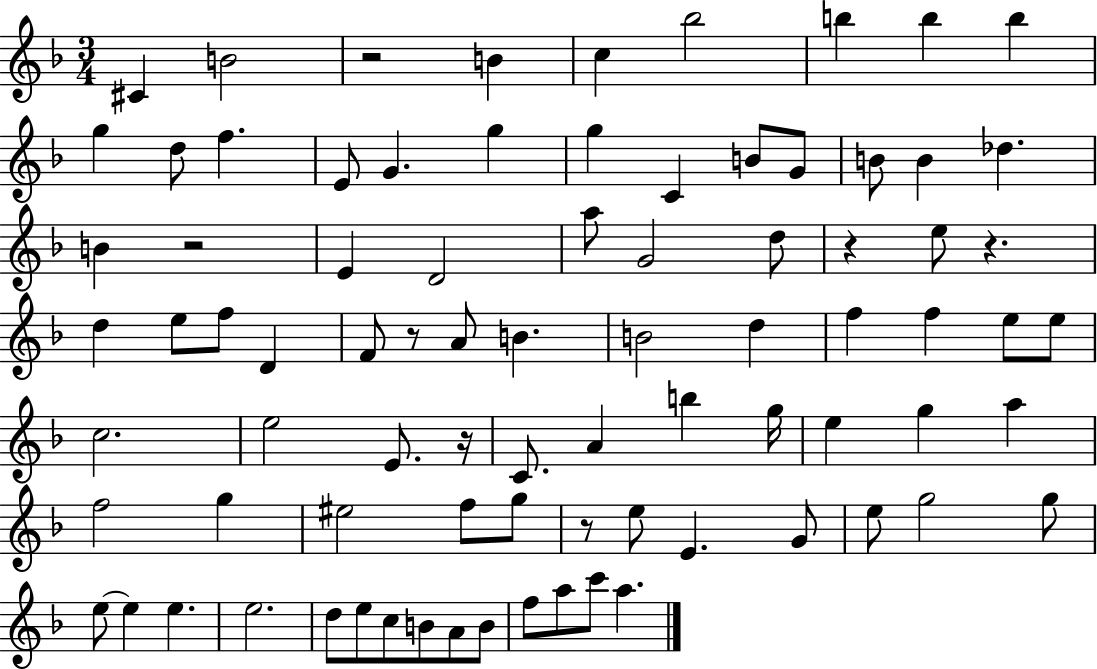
X:1
T:
M:3/4
L:1/8
K:F
^C2 =B4 | z4 =B2 | c2 b4 | =b2 =b2 =b2 |
g2 d f3 | E G3 g2 | g2 C2 =B G | =B =B2 _d3 |
=B2 z4 | E2 D4 | a G4 d | z2 e z3 |
d2 e f D2 | F z A =B3 | =B4 d2 | f2 f2 e e |
c6 | e4 E3/2 z/2 | C3/2 A2 =b2 g/2 | e2 g2 a2 |
f4 g2 | ^e4 f g | z e E3 G | e g4 g |
e- e2 e3 | e6 | d e c =B A =B | f a c' a3 |]